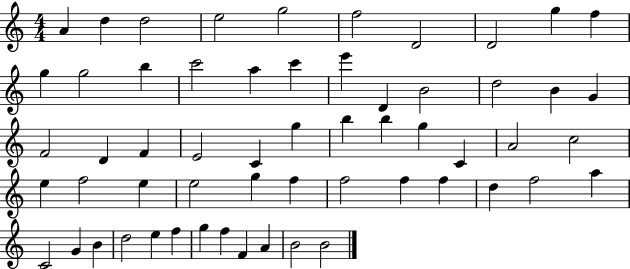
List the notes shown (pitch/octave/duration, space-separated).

A4/q D5/q D5/h E5/h G5/h F5/h D4/h D4/h G5/q F5/q G5/q G5/h B5/q C6/h A5/q C6/q E6/q D4/q B4/h D5/h B4/q G4/q F4/h D4/q F4/q E4/h C4/q G5/q B5/q B5/q G5/q C4/q A4/h C5/h E5/q F5/h E5/q E5/h G5/q F5/q F5/h F5/q F5/q D5/q F5/h A5/q C4/h G4/q B4/q D5/h E5/q F5/q G5/q F5/q F4/q A4/q B4/h B4/h